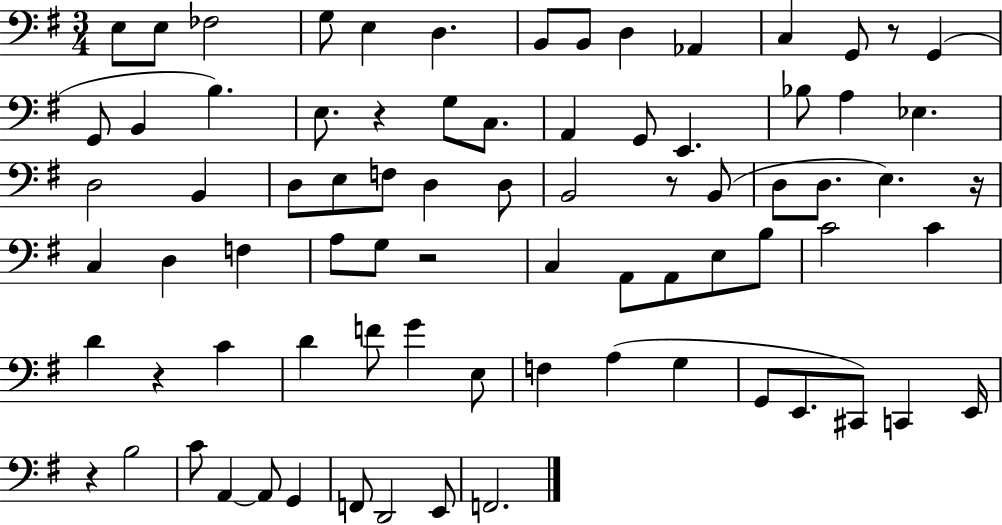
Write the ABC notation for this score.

X:1
T:
M:3/4
L:1/8
K:G clef=bass
E, E, _F,4 | G, E,2 D,3 | B,, B,, D,2 _A,,2 | C,2 G,, z (G,,2 |
G,, B,,2 B,3) | E,3/2 z2 G, C,3/2 | A,,2 G,, E,,3 | _B, A,2 _E,3 |
D,4 B,,2 | D, E, =F, D,2 D, | B,,4 z (B,, | D, D,3/2 E,3) z/2 |
C,2 D,2 =F,2 | A, G, z4 | C,2 A,, A,, E, B, | C4 C2 |
D2 z2 C2 | D2 =F G2 E, | =F,2 (A,2 G,2 | G,, E,,3/2 ^C,,) =C,,2 E,,/2 |
z2 B,4 | C A,,2- A,, G,,2 | =F,, D,,4 E,, | =F,,6 |]